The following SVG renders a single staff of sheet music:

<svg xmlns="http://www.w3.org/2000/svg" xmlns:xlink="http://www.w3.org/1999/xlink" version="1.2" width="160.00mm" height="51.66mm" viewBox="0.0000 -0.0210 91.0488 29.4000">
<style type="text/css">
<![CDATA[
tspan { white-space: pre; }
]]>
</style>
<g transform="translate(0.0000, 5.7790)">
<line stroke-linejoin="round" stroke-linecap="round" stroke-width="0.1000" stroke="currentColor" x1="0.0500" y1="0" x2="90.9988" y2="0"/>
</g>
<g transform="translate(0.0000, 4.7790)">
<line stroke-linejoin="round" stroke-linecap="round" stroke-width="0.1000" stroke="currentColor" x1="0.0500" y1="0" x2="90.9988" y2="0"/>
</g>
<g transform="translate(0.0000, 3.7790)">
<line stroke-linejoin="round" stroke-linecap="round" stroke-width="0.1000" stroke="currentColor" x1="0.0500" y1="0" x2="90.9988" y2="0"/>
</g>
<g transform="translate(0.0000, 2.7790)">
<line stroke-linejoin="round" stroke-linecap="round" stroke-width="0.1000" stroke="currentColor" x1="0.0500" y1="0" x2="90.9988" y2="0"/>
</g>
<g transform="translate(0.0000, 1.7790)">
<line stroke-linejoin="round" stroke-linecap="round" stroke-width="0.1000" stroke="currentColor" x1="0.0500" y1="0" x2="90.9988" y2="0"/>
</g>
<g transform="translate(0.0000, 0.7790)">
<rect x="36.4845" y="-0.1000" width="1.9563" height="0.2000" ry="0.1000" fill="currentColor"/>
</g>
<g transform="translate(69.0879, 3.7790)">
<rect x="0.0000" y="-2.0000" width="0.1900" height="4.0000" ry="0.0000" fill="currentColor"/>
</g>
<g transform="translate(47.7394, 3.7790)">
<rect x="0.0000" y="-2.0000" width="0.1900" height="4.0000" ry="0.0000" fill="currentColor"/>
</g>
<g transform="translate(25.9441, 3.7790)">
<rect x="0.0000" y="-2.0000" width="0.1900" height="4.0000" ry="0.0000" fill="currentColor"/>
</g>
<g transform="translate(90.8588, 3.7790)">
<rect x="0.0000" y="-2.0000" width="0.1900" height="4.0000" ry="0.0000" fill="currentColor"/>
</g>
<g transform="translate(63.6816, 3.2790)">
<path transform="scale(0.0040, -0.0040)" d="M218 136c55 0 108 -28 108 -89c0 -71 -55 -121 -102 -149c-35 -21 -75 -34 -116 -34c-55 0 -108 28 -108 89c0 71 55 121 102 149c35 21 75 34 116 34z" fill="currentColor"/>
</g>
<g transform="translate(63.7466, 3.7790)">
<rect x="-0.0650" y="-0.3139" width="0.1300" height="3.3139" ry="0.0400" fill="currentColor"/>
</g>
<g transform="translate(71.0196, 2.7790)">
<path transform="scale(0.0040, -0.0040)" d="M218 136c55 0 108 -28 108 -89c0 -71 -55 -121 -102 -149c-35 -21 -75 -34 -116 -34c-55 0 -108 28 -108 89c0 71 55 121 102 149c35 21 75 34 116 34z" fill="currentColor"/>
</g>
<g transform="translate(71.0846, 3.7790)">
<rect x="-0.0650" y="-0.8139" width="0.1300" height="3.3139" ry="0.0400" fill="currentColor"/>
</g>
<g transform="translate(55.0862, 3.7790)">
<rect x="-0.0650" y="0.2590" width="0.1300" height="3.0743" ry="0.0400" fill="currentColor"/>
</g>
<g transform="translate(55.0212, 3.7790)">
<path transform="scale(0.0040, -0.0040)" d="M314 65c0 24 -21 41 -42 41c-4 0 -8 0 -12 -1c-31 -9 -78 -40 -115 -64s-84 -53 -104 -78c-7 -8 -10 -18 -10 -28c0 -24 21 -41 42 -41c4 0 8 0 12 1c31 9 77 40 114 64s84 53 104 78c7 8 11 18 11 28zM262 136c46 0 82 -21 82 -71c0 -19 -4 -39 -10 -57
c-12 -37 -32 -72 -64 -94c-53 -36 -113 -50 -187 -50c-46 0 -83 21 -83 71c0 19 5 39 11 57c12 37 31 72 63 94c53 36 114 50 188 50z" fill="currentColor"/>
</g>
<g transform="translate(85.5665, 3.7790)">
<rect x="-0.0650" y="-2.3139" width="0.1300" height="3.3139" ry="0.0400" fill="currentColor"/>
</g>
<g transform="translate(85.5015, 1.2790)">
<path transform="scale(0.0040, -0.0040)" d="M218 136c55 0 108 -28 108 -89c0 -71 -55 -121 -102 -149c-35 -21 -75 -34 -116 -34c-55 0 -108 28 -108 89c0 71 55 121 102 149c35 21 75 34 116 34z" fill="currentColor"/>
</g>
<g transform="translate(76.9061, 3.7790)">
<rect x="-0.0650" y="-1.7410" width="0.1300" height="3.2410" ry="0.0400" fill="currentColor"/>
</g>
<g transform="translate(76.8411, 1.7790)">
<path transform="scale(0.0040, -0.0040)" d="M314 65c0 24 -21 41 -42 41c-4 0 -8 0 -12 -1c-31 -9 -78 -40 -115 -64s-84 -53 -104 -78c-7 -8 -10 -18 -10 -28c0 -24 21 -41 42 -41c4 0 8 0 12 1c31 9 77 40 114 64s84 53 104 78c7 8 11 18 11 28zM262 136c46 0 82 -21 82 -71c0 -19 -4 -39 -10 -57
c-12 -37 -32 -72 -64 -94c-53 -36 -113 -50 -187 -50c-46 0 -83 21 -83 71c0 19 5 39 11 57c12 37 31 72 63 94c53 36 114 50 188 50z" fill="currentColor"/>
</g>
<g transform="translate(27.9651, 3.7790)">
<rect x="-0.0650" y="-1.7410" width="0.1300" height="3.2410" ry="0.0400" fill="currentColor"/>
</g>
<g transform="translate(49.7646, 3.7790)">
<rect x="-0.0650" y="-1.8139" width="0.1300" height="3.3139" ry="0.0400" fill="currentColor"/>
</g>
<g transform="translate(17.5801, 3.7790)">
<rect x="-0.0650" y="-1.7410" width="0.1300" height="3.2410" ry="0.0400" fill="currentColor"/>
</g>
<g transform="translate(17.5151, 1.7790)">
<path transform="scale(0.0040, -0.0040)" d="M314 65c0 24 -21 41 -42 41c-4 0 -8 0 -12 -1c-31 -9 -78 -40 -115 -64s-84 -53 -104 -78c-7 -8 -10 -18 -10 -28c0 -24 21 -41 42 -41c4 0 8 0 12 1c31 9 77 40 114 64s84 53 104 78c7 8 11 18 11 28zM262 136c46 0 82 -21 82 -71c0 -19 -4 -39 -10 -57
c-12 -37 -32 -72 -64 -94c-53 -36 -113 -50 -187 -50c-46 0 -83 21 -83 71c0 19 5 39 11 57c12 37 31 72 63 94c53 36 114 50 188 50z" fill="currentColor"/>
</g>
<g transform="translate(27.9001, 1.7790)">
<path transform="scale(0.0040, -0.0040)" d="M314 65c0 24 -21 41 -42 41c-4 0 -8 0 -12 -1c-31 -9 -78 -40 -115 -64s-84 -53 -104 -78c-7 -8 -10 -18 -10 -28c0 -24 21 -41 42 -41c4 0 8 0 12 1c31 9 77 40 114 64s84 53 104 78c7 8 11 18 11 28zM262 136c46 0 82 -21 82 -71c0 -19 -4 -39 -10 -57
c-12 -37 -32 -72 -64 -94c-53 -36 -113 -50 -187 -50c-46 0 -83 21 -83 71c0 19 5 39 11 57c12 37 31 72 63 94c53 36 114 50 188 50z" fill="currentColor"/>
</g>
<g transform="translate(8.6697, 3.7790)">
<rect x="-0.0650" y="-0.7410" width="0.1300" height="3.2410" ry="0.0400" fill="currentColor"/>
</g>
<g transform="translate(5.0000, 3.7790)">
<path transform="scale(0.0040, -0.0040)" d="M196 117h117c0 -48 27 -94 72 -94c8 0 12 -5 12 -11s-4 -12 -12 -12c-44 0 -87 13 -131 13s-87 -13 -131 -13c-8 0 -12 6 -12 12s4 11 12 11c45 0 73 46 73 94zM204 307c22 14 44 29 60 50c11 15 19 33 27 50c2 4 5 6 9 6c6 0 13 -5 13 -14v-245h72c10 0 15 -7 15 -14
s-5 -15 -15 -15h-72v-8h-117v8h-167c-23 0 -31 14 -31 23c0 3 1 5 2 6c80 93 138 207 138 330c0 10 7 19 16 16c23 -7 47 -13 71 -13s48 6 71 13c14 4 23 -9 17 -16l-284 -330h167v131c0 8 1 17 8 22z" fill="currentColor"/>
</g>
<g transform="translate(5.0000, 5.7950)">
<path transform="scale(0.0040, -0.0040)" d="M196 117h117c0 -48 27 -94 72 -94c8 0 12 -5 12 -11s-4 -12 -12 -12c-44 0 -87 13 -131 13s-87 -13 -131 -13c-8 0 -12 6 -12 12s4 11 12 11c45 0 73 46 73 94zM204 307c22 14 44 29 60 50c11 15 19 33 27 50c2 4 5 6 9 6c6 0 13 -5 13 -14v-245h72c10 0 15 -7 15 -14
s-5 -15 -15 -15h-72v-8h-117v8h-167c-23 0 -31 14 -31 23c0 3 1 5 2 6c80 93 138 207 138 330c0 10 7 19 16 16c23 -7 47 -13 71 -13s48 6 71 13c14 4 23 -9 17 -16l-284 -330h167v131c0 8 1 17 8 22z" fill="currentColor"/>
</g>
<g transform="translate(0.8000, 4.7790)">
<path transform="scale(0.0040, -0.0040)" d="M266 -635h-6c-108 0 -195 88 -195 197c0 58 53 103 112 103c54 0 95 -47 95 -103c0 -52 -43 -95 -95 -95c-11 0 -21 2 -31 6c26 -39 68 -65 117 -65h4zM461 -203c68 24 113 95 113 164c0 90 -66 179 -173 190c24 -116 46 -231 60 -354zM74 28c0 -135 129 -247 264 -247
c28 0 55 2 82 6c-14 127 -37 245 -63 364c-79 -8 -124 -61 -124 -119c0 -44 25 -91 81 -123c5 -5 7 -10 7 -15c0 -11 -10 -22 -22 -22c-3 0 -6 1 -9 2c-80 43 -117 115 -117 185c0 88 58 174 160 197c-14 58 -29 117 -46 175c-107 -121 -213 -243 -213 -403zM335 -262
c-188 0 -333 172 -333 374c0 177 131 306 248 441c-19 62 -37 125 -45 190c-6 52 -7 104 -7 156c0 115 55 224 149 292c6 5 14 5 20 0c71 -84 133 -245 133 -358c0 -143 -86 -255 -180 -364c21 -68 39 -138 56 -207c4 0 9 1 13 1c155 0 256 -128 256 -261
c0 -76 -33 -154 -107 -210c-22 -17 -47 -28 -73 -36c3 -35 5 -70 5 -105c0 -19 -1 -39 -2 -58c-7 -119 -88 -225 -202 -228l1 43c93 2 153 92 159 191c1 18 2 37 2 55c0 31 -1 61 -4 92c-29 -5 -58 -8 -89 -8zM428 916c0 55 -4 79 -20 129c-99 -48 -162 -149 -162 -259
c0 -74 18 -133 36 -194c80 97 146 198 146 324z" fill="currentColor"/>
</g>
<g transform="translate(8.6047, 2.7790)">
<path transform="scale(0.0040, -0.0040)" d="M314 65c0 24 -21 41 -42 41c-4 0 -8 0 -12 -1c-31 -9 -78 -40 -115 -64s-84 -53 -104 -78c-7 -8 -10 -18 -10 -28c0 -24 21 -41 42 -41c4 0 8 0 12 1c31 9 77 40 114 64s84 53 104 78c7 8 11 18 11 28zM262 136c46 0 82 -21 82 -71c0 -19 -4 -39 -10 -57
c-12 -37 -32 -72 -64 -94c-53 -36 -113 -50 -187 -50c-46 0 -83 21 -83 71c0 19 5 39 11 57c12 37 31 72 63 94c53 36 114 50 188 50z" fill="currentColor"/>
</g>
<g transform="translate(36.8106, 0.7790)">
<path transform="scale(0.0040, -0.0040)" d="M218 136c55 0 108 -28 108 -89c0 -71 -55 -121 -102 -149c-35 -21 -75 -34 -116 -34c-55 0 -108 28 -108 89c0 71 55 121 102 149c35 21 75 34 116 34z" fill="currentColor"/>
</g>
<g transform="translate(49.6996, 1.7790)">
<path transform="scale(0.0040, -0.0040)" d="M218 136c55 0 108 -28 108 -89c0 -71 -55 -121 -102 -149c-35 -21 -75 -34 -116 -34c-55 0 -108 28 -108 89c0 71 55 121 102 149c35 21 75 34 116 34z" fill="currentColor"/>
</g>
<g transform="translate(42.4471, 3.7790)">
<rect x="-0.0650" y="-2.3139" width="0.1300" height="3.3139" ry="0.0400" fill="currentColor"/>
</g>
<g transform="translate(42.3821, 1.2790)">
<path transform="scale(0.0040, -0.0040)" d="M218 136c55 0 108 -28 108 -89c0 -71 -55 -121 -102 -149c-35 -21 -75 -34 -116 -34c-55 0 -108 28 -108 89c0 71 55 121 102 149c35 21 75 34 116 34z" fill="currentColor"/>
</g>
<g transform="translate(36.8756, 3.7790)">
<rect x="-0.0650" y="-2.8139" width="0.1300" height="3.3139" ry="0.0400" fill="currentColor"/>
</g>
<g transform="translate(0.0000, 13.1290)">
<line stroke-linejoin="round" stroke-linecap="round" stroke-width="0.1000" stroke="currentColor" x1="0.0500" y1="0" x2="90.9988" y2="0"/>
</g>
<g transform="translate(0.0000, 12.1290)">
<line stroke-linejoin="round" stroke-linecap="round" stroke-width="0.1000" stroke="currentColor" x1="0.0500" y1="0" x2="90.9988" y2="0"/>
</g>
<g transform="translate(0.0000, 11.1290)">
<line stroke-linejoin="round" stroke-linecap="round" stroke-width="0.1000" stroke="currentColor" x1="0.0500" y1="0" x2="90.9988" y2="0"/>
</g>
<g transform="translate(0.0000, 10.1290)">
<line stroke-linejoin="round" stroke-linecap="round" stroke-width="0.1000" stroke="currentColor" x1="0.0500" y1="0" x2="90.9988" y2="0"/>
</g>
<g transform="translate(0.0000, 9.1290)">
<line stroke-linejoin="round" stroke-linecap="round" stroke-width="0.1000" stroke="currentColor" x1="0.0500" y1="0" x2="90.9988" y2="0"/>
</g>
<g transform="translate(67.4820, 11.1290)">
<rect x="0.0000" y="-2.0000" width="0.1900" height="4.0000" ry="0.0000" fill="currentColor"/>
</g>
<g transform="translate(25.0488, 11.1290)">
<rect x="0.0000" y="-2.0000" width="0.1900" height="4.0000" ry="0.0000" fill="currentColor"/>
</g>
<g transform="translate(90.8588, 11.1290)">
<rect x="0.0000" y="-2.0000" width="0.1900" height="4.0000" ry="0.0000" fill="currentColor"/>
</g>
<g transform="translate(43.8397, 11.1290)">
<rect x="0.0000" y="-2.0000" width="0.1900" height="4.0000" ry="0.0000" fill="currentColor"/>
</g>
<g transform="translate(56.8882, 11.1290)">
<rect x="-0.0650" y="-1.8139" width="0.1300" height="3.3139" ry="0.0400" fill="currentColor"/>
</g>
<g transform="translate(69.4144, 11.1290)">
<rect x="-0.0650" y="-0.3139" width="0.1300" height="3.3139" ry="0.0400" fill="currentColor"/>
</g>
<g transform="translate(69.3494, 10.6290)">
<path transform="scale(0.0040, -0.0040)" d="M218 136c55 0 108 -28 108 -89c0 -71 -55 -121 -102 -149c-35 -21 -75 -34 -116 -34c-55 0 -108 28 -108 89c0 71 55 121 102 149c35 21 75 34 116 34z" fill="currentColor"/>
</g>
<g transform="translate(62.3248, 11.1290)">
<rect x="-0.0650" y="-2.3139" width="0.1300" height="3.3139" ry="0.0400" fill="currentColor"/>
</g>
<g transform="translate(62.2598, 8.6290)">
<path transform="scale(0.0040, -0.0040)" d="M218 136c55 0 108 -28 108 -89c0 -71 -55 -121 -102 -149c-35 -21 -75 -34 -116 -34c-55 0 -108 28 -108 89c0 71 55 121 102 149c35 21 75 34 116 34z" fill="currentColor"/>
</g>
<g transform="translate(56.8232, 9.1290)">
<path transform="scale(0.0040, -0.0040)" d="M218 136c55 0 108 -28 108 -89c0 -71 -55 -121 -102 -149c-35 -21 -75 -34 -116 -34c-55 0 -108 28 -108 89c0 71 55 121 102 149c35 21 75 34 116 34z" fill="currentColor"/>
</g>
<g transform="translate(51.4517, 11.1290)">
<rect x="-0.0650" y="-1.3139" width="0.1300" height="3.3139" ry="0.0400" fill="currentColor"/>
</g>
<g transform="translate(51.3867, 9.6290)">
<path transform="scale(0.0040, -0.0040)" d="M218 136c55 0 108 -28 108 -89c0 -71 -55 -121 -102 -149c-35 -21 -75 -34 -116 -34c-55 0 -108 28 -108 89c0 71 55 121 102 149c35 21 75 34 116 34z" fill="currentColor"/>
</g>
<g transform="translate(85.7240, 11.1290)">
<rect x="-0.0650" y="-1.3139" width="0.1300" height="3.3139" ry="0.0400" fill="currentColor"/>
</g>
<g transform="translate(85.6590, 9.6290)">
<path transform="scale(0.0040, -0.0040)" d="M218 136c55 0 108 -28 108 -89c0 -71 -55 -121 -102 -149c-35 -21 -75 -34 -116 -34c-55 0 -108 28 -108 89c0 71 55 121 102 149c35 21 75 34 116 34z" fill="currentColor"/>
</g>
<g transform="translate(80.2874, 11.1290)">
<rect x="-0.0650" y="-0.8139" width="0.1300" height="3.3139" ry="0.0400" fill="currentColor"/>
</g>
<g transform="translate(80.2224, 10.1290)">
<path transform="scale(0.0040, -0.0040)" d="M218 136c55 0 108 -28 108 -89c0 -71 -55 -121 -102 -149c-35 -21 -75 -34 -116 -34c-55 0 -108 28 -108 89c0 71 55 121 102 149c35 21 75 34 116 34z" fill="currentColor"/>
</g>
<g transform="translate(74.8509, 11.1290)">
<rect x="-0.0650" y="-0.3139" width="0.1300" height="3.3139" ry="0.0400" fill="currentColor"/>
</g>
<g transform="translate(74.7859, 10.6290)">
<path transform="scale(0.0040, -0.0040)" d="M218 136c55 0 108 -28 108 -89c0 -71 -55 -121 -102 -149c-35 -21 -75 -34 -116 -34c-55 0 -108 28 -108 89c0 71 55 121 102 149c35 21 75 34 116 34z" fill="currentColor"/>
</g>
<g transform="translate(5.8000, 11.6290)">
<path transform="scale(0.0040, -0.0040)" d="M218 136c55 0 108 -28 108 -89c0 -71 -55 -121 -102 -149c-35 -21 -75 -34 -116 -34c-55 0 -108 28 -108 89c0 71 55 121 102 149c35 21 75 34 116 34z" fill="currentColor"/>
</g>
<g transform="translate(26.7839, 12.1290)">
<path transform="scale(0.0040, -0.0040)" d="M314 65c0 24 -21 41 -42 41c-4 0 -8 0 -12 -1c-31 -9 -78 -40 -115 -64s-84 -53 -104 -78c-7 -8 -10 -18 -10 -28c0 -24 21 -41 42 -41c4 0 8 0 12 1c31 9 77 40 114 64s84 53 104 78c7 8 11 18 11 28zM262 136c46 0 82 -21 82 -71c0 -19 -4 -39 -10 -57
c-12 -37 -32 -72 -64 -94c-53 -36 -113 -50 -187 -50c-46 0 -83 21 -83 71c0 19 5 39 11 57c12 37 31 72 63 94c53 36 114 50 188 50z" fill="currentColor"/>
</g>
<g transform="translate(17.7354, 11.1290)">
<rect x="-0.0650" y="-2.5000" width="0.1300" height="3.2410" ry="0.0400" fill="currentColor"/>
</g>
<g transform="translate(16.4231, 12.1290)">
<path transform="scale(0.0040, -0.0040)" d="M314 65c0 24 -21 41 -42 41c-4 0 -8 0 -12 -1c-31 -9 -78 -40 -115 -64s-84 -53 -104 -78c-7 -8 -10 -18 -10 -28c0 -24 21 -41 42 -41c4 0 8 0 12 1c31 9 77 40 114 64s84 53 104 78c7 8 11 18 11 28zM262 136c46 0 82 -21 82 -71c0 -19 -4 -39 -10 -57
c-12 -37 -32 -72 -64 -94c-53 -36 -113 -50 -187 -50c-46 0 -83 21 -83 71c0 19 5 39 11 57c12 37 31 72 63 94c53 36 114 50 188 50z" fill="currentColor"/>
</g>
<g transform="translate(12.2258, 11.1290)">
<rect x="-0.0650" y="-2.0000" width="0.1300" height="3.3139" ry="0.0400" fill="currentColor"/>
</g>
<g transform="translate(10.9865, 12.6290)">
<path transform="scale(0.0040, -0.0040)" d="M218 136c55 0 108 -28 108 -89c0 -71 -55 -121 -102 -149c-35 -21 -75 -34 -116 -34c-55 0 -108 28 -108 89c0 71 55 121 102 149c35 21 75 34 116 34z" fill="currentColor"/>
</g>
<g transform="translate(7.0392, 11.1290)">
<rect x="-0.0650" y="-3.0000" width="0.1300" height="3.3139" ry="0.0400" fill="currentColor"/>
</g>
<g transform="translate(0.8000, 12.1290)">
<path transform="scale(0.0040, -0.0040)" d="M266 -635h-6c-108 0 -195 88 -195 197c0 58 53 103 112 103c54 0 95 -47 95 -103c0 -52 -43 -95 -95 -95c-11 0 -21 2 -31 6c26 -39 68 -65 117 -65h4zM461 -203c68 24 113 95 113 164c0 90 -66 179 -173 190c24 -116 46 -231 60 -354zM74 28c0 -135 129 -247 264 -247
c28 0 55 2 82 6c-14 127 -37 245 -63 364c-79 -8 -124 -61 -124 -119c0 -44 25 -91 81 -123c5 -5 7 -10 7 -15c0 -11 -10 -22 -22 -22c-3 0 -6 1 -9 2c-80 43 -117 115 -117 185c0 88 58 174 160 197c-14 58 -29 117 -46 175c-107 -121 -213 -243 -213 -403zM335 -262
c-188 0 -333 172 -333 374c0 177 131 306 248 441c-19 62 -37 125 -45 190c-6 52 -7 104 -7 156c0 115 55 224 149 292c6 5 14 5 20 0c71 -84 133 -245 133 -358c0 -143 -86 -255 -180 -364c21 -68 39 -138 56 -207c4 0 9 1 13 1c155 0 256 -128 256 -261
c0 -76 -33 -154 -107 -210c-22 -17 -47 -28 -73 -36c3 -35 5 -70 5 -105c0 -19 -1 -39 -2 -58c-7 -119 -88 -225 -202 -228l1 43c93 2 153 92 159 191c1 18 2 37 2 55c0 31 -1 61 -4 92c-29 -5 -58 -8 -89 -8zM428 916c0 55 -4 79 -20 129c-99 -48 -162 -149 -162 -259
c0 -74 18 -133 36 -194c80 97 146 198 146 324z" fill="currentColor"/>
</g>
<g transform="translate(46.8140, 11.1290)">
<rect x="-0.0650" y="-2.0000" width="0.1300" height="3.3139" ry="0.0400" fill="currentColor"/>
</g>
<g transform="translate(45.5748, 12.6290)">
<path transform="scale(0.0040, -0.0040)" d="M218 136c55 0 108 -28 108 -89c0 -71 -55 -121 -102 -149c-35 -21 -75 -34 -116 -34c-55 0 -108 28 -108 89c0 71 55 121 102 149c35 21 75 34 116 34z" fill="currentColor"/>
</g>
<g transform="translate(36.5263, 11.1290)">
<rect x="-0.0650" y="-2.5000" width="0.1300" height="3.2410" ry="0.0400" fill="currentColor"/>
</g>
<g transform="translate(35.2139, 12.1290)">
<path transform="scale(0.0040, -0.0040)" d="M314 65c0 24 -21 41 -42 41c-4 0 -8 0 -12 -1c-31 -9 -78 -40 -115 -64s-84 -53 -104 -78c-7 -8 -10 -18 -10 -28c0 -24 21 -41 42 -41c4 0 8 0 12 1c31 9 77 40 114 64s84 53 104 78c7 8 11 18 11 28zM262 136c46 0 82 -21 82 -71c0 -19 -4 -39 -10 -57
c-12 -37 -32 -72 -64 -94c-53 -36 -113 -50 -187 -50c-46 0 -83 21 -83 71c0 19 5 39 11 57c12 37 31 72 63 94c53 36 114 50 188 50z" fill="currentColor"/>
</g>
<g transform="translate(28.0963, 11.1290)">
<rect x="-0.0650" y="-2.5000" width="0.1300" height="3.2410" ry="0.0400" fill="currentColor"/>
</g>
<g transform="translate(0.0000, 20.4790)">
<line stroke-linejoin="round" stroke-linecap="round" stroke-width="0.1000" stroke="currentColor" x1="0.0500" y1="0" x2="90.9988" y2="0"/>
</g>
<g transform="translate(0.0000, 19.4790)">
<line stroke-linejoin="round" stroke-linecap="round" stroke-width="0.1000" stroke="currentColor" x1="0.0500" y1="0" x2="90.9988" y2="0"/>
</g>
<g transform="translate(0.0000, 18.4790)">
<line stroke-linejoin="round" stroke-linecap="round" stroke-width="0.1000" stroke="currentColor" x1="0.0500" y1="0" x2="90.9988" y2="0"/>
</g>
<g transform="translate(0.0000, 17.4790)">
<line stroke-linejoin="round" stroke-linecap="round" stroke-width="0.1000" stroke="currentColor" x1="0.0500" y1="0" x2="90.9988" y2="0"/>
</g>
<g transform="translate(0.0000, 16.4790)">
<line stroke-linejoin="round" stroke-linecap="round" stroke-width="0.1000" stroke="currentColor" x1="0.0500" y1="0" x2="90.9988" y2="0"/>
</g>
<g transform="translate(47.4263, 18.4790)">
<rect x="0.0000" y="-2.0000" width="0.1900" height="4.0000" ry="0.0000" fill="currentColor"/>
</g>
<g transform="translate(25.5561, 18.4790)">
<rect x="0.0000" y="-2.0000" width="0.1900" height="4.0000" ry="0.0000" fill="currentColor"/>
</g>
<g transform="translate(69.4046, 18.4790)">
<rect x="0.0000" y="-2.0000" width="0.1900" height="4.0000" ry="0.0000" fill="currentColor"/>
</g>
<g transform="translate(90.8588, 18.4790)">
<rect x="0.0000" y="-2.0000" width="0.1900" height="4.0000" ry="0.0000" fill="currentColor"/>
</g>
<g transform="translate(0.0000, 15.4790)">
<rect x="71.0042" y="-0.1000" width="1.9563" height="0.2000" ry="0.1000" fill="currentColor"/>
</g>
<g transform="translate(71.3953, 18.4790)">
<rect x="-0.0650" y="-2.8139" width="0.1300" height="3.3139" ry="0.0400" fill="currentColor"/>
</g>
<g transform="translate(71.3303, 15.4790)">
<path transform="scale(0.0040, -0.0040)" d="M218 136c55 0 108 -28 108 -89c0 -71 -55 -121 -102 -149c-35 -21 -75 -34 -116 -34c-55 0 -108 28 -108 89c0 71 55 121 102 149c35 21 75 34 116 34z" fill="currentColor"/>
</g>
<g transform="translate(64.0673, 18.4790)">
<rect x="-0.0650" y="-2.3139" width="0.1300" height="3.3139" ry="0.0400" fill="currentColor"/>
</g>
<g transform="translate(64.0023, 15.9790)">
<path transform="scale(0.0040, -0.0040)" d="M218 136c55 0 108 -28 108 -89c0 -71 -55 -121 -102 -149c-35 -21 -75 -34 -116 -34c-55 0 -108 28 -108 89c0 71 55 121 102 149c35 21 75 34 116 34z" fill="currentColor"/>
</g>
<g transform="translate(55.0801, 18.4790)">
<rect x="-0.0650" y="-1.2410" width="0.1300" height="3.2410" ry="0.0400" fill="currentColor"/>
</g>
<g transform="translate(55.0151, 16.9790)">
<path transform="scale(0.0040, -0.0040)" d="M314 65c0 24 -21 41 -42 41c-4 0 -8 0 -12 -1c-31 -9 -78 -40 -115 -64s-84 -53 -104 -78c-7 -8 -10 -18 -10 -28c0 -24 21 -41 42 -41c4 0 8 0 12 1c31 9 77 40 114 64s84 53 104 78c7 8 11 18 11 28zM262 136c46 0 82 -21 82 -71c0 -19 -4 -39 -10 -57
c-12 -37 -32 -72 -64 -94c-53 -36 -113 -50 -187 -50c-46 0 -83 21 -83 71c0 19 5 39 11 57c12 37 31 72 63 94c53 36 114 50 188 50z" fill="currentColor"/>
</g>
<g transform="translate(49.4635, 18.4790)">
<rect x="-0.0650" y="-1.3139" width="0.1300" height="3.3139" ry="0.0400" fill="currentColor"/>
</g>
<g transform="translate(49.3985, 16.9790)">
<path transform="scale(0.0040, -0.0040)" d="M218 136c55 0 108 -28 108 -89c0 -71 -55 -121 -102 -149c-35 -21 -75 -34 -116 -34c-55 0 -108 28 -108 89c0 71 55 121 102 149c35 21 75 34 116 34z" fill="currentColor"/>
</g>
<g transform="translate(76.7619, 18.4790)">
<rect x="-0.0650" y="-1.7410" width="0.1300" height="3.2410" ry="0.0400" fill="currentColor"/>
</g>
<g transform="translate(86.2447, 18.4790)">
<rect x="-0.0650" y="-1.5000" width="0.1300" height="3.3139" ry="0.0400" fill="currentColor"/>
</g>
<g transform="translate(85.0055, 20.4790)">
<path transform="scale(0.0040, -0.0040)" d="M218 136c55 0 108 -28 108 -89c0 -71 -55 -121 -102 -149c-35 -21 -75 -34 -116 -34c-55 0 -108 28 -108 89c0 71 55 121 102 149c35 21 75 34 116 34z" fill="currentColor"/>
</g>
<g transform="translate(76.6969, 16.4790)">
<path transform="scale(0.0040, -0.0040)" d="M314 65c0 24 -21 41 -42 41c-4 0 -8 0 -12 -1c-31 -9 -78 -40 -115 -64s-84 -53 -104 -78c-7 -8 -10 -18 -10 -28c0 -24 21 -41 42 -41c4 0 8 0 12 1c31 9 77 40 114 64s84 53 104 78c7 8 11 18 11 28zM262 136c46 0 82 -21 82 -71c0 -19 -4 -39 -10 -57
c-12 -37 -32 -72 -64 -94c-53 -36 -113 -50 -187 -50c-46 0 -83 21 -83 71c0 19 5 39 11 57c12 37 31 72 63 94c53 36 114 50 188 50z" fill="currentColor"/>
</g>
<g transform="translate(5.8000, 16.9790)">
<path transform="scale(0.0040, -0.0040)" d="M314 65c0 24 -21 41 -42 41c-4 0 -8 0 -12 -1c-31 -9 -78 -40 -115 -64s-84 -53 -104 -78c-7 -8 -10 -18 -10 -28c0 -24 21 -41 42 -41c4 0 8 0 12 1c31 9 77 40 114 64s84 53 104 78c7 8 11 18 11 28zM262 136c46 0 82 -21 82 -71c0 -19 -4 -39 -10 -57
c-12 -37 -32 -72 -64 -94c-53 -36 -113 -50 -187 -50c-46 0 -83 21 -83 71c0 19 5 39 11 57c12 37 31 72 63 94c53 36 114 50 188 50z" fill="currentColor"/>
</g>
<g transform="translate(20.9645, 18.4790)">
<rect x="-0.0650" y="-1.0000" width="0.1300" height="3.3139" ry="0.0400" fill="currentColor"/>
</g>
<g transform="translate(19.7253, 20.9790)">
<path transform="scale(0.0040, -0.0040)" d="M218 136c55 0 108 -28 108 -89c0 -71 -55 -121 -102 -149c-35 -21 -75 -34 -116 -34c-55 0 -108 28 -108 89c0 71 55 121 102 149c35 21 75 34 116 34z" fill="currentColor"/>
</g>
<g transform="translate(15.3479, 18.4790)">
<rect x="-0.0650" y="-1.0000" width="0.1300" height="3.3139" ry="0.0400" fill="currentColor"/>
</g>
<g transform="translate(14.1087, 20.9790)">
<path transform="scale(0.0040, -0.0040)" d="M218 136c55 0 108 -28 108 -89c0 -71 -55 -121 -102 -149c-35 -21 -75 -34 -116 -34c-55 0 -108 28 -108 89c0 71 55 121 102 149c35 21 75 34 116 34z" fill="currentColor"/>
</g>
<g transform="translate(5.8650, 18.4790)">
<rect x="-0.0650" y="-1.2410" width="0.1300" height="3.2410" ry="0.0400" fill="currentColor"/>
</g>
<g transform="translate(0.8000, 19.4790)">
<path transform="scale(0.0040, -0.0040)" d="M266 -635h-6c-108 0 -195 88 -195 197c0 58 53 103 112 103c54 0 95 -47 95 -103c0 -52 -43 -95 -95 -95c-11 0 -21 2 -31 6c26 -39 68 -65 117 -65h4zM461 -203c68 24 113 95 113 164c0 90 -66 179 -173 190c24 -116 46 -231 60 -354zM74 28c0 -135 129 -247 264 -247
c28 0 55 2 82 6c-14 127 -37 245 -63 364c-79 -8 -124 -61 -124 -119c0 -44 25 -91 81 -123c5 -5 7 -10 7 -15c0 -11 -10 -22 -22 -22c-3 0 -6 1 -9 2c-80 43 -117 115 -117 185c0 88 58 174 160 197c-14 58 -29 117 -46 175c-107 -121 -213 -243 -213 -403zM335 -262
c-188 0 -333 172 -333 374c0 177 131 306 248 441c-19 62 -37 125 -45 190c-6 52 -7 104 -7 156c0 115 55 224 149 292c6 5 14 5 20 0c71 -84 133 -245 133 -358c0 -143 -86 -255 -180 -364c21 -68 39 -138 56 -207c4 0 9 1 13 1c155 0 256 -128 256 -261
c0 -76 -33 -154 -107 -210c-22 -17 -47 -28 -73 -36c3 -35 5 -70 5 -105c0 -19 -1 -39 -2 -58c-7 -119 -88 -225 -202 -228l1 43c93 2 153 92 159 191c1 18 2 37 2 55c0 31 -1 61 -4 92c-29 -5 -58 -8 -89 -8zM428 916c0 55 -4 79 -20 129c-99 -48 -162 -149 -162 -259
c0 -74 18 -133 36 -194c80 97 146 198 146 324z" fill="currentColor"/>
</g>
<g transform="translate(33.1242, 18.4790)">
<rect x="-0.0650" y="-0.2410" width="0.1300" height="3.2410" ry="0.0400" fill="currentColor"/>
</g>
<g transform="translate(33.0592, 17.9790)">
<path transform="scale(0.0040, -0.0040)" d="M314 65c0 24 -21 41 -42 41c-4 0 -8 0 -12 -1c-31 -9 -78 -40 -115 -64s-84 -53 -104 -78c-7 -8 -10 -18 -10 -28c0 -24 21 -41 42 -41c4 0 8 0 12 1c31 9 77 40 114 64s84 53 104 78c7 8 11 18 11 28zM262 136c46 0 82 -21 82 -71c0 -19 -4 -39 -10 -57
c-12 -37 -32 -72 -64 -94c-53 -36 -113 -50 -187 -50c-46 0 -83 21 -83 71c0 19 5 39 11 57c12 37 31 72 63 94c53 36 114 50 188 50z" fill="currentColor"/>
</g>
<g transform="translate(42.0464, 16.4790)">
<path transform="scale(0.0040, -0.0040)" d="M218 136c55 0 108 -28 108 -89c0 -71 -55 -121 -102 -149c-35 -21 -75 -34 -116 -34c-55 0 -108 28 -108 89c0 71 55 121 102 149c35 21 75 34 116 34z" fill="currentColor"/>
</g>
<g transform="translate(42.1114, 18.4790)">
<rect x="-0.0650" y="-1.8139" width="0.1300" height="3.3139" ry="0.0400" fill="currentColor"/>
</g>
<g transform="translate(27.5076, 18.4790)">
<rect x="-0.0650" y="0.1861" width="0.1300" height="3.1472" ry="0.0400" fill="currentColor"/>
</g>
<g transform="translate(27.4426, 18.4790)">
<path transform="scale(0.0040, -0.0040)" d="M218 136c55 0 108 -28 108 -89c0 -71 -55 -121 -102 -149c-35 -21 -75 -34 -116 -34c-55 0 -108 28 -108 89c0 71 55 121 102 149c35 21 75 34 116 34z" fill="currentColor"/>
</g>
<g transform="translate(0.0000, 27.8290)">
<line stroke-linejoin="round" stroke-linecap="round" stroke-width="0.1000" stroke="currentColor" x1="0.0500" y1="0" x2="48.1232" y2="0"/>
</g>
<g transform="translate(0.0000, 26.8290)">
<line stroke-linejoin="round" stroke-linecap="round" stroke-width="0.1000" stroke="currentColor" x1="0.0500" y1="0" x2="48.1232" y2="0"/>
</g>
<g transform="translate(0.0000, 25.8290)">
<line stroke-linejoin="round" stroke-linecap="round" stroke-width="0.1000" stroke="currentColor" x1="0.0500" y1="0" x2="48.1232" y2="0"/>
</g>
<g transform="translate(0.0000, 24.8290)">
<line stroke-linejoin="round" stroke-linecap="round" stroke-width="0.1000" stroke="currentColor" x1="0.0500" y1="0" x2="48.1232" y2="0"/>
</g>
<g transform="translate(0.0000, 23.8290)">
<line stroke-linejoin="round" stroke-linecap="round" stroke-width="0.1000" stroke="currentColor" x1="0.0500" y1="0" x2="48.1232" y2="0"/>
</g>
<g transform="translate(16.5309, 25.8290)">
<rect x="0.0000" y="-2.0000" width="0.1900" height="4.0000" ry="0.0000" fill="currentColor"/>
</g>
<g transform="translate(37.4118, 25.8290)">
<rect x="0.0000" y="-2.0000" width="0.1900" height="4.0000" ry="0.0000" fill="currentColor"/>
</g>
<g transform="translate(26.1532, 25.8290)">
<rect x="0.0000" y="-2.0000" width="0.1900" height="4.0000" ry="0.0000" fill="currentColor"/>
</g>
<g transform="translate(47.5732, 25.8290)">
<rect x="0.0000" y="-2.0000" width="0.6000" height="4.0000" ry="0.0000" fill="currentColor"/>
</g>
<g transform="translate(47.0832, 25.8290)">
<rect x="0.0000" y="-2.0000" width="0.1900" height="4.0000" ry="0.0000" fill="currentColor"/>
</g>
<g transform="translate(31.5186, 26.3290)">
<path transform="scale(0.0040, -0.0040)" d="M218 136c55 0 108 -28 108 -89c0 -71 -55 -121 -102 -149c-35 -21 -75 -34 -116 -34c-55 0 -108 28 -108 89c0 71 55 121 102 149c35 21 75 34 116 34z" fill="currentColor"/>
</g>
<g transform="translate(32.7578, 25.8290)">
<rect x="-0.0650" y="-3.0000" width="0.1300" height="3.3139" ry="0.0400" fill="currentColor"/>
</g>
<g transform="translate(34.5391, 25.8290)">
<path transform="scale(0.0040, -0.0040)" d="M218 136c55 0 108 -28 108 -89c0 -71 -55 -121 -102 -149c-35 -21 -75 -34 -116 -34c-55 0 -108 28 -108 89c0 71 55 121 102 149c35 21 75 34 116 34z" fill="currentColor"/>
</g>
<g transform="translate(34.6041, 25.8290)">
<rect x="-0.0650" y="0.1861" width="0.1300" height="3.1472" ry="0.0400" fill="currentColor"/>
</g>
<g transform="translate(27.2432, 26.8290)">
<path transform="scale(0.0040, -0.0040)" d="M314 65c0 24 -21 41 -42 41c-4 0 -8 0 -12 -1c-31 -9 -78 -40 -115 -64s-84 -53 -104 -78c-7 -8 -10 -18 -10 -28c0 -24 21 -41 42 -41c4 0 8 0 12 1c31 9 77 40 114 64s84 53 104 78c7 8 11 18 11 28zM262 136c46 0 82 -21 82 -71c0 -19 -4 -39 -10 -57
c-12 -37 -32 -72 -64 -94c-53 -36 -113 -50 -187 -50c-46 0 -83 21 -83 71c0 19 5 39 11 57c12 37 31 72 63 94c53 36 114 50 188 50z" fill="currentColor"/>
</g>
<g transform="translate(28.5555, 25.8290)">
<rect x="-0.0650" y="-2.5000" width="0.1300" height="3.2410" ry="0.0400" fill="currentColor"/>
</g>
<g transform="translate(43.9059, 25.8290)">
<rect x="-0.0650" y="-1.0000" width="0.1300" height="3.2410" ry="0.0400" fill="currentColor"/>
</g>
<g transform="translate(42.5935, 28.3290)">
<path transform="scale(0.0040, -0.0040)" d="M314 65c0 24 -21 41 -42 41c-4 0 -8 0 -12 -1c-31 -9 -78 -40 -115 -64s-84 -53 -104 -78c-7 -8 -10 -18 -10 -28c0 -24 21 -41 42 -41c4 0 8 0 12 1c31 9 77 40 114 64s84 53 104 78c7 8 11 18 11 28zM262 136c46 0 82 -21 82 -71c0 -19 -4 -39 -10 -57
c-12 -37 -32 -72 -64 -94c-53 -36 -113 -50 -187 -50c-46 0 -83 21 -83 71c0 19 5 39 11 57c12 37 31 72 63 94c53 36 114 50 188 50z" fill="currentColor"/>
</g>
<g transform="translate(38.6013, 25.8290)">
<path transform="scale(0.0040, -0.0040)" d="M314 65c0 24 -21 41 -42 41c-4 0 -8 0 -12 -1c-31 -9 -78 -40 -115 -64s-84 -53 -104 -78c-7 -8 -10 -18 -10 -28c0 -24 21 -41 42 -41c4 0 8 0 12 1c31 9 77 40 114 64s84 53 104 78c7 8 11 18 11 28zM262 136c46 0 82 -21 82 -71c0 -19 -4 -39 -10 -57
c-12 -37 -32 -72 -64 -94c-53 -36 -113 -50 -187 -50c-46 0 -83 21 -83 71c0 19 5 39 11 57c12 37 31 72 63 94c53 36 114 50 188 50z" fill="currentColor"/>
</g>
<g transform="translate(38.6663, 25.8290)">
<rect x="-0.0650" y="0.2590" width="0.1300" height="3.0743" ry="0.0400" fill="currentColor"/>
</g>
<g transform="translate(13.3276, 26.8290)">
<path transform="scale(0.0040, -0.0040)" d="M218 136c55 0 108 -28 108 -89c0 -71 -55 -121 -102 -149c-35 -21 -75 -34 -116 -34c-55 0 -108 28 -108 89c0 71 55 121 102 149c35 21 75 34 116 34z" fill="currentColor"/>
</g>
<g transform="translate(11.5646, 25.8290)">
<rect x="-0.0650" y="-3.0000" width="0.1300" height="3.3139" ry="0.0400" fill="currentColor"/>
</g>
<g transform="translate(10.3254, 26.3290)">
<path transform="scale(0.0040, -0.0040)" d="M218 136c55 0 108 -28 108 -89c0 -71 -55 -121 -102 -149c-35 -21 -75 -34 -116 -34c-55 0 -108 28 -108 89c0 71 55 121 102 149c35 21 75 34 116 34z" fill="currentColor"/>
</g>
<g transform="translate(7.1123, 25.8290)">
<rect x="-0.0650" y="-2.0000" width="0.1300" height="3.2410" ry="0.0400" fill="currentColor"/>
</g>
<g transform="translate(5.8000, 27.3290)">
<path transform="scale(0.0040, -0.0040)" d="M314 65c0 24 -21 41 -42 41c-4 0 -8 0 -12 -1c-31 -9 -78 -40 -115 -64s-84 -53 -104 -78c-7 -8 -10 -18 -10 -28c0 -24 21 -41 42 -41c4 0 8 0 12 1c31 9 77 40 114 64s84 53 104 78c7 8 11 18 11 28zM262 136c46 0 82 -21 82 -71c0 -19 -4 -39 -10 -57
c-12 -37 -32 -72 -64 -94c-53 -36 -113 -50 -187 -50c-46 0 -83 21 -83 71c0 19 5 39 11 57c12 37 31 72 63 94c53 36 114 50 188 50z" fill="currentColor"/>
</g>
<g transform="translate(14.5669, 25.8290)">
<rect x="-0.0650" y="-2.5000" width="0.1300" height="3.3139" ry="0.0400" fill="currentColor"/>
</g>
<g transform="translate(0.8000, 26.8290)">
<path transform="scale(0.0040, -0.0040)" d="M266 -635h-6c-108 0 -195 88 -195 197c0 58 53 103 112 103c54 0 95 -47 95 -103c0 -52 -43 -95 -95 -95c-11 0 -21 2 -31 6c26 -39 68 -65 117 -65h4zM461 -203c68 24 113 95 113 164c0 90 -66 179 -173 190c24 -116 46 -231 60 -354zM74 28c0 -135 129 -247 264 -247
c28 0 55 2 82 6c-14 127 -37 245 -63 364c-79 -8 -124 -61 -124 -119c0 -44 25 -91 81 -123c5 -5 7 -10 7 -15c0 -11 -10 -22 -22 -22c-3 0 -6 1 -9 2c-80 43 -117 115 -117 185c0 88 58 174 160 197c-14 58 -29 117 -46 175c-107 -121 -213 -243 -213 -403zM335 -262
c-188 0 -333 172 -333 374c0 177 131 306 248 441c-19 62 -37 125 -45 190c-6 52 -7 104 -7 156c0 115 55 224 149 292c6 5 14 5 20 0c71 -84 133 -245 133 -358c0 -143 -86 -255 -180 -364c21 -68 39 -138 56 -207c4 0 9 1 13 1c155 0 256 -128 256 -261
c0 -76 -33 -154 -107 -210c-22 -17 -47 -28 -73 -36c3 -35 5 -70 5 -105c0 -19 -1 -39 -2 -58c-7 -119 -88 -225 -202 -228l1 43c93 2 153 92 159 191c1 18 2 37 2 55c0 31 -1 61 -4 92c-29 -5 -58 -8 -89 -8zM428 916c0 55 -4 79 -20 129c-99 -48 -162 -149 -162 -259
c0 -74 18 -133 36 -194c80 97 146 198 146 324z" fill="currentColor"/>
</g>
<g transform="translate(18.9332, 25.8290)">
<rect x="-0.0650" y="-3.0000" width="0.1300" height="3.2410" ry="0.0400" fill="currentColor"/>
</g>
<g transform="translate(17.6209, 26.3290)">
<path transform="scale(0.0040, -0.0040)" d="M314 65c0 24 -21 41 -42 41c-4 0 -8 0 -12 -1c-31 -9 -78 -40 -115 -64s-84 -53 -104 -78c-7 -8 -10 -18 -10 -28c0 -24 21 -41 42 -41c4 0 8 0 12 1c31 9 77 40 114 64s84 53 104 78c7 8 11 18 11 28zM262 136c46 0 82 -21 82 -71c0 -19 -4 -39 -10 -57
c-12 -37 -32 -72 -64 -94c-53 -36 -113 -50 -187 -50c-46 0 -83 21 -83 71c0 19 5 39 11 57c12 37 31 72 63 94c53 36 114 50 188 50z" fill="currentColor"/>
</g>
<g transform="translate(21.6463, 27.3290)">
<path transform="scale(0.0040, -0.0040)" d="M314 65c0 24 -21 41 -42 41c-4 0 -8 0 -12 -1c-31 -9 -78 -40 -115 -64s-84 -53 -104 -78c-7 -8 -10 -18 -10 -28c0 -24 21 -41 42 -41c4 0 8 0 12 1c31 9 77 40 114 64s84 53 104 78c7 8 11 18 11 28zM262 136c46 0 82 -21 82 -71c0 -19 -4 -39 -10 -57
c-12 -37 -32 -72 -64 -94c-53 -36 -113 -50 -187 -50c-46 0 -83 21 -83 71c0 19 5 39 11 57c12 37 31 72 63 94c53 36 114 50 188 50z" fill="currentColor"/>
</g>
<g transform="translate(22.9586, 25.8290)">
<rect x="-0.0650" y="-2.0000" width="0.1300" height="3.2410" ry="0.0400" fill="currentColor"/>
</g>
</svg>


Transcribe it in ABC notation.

X:1
T:
M:4/4
L:1/8
K:C
d4 f4 | f4 a2 g2 | f2 B4 c2 | d2 f4 g2 |
A2 F2 G4 | G4 G4 | F2 e2 f2 g2 | c2 c2 d2 e2 |
e4 D2 D2 | B2 c4 f2 | e2 e4 g2 | a2 f4 E2 |
F4 A2 G2 | A4 F4 | G4 A2 B2 | B4 D4 |]